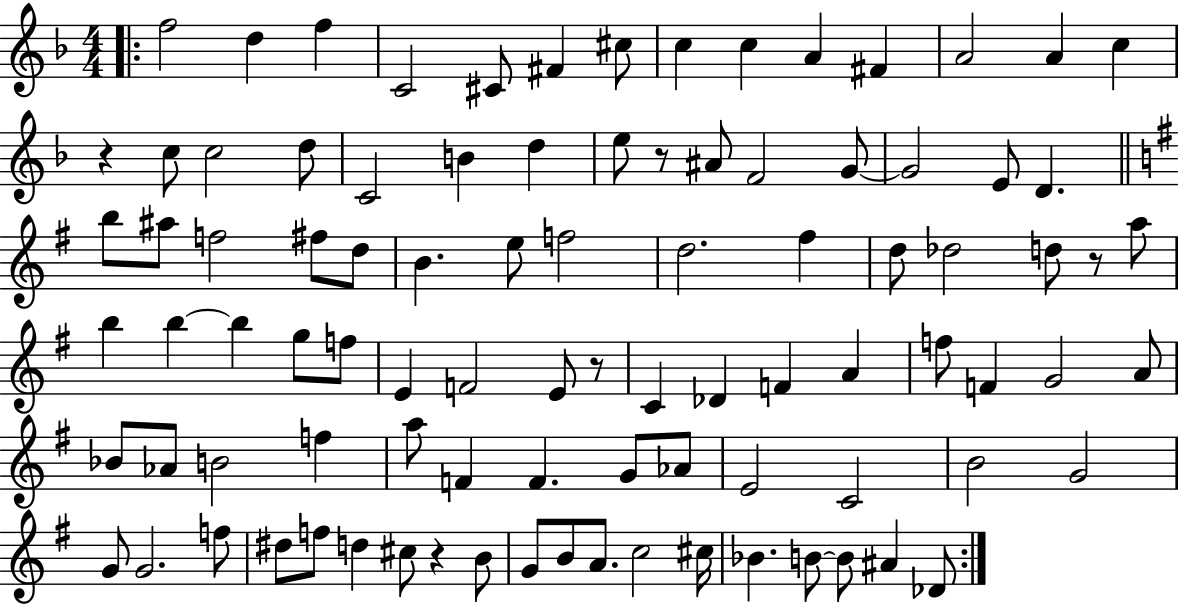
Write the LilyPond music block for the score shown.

{
  \clef treble
  \numericTimeSignature
  \time 4/4
  \key f \major
  \repeat volta 2 { \bar ".|:" f''2 d''4 f''4 | c'2 cis'8 fis'4 cis''8 | c''4 c''4 a'4 fis'4 | a'2 a'4 c''4 | \break r4 c''8 c''2 d''8 | c'2 b'4 d''4 | e''8 r8 ais'8 f'2 g'8~ | g'2 e'8 d'4. | \break \bar "||" \break \key g \major b''8 ais''8 f''2 fis''8 d''8 | b'4. e''8 f''2 | d''2. fis''4 | d''8 des''2 d''8 r8 a''8 | \break b''4 b''4~ b''4 g''8 f''8 | e'4 f'2 e'8 r8 | c'4 des'4 f'4 a'4 | f''8 f'4 g'2 a'8 | \break bes'8 aes'8 b'2 f''4 | a''8 f'4 f'4. g'8 aes'8 | e'2 c'2 | b'2 g'2 | \break g'8 g'2. f''8 | dis''8 f''8 d''4 cis''8 r4 b'8 | g'8 b'8 a'8. c''2 cis''16 | bes'4. b'8~ b'8 ais'4 des'8 | \break }
}